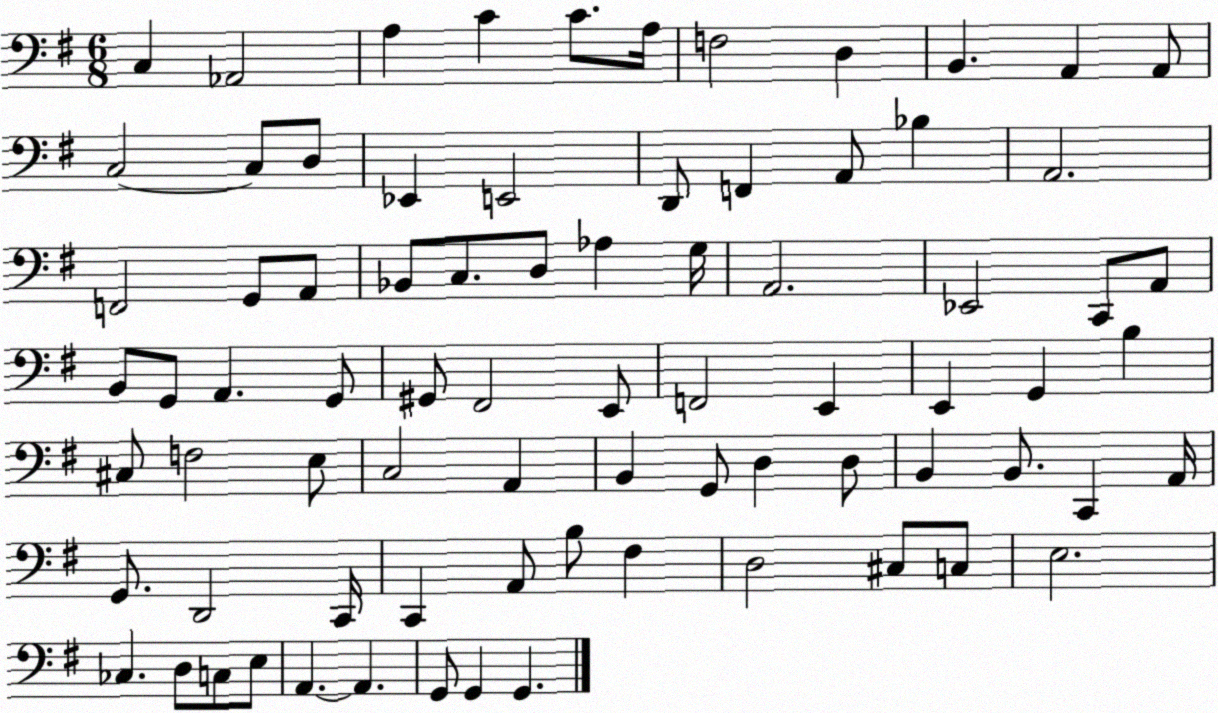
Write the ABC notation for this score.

X:1
T:
M:6/8
L:1/8
K:G clef=bass
C,2 _A,,4 | A,2 C2 C3/2 A,/2 | =F,4 D,2 | B,,3 A,,2 A,, |
C,4- C, D, | _E,,2 =E,,4 | D,, =F,,2 A,, _B,2 | A,,6 |
=F,,4 G,, A,, | _B,, C,3/2 D, _A,2 G,/2 | A,,6 | _E,,4 C,, A,, |
B,, G,, A,,3 G,, | ^G,, F,,4 E,, | =F,,4 E,,2 | E,,2 G,,2 B,2 |
^C, =F,4 E, | C,4 A,,2 | B,,2 G,, D,2 D, | B,,2 B,,3/2 C,,2 A,,/2 |
G,,3/2 D,,4 C,,/2 | C,,2 A,, B, F,2 | D,4 ^C, =C, | E,6 |
_C,3 D, =C, E, | A,,3- A,,3 | G,, G,,2 G,,3 |]